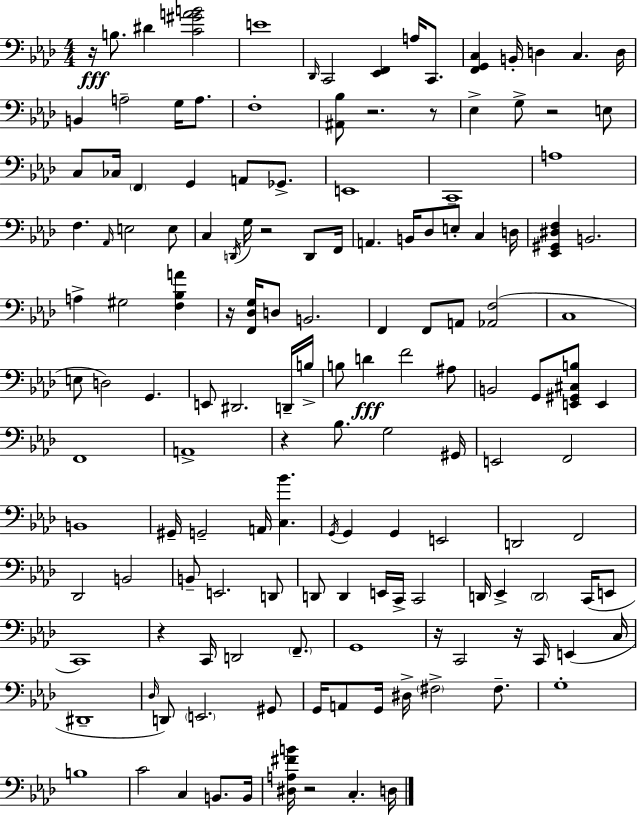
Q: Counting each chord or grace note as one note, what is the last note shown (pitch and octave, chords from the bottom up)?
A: D3